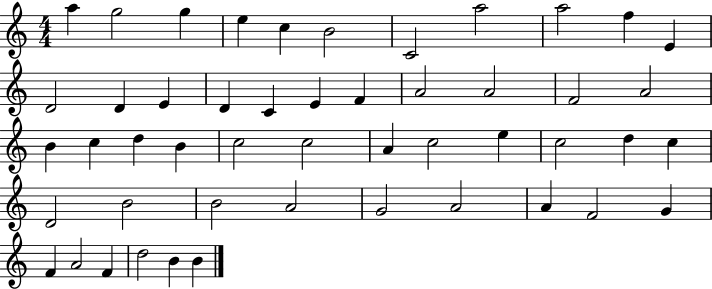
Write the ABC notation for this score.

X:1
T:
M:4/4
L:1/8
K:C
a2 g4 g2 | e2 c2 B4 | C4 a4 | a4 f2 E2 |
D4 D2 E2 | D2 C2 E2 F2 | A4 A4 | F4 A4 |
B2 c2 d2 B2 | c4 c4 | A2 c4 e2 | c4 d2 c2 |
D4 B4 | B4 A4 | G4 A4 | A2 F4 G2 |
F2 A4 F2 | d4 B2 B2 |]